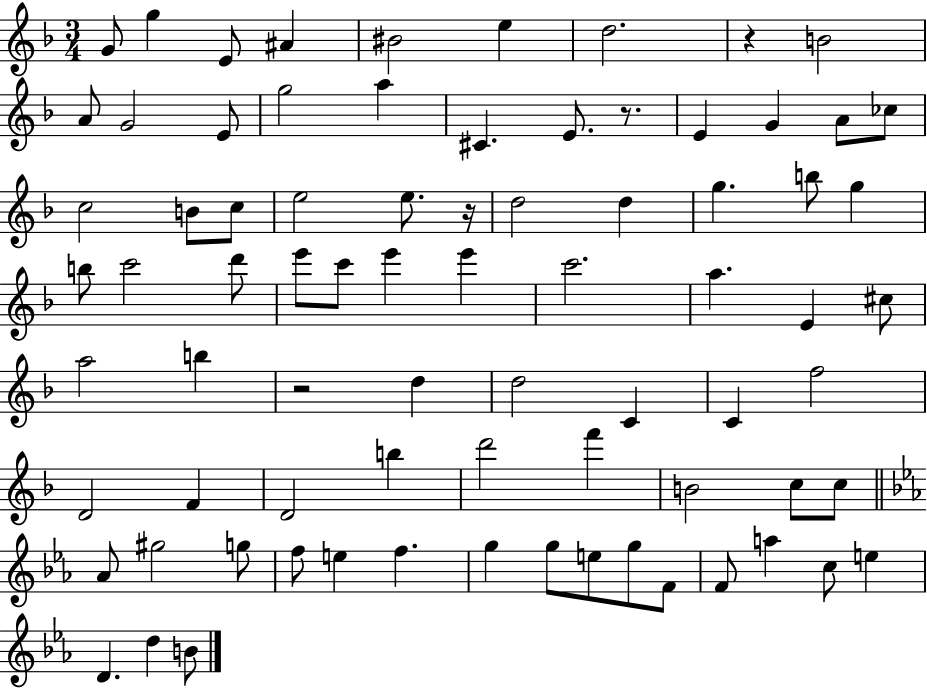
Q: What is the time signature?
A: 3/4